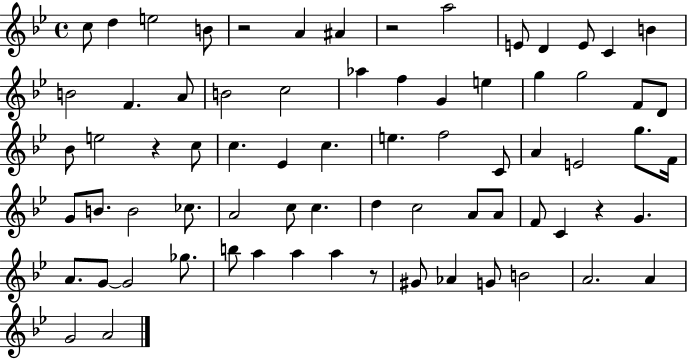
C5/e D5/q E5/h B4/e R/h A4/q A#4/q R/h A5/h E4/e D4/q E4/e C4/q B4/q B4/h F4/q. A4/e B4/h C5/h Ab5/q F5/q G4/q E5/q G5/q G5/h F4/e D4/e Bb4/e E5/h R/q C5/e C5/q. Eb4/q C5/q. E5/q. F5/h C4/e A4/q E4/h G5/e. F4/s G4/e B4/e. B4/h Cb5/e. A4/h C5/e C5/q. D5/q C5/h A4/e A4/e F4/e C4/q R/q G4/q. A4/e. G4/e G4/h Gb5/e. B5/e A5/q A5/q A5/q R/e G#4/e Ab4/q G4/e B4/h A4/h. A4/q G4/h A4/h